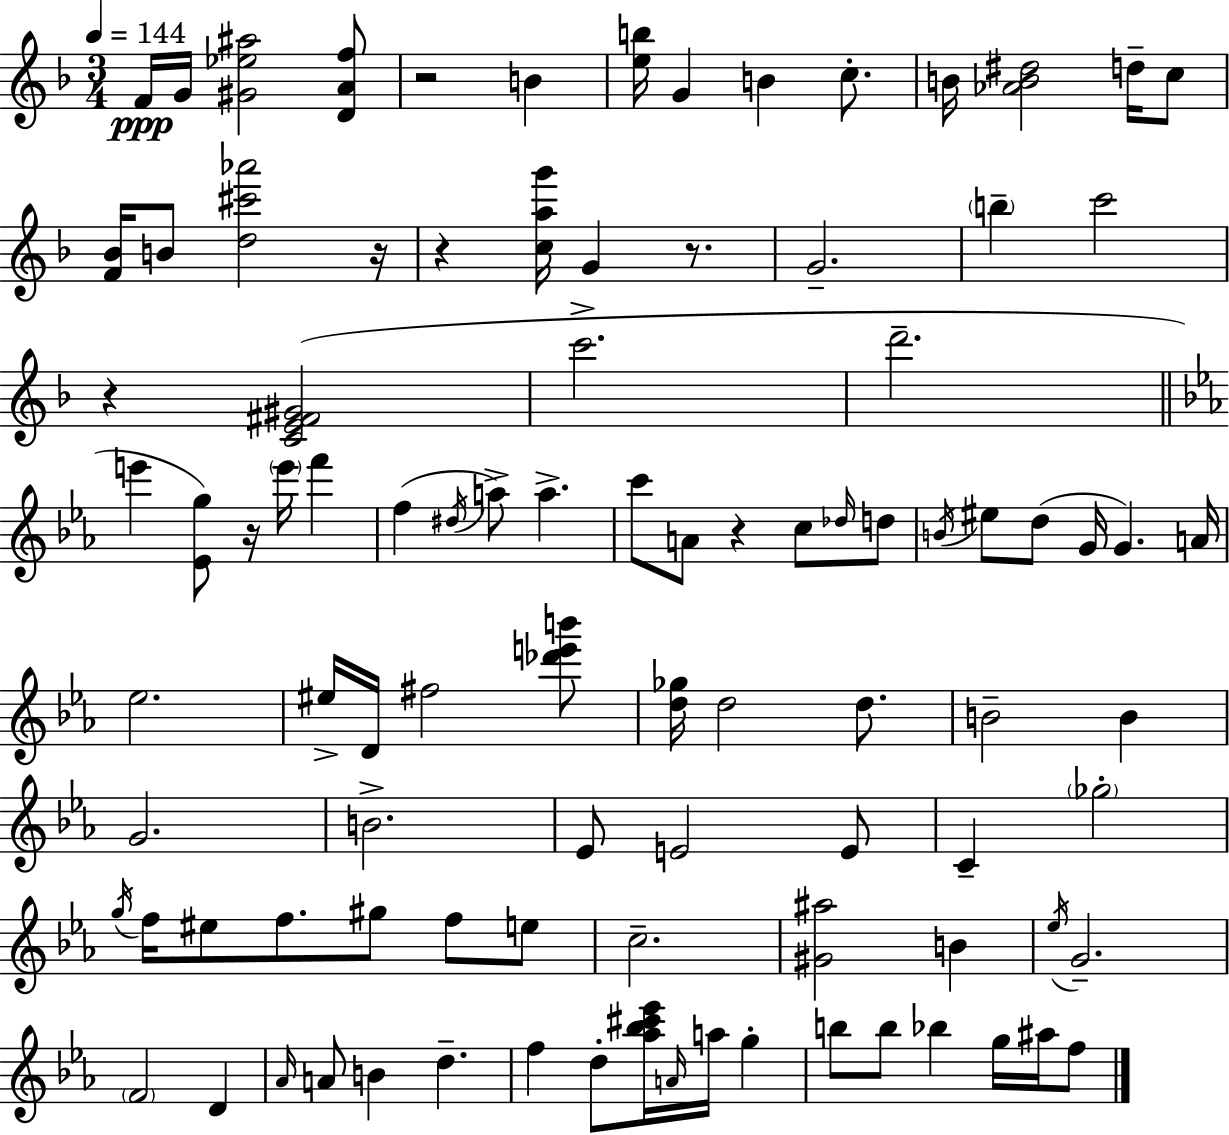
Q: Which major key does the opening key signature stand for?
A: F major